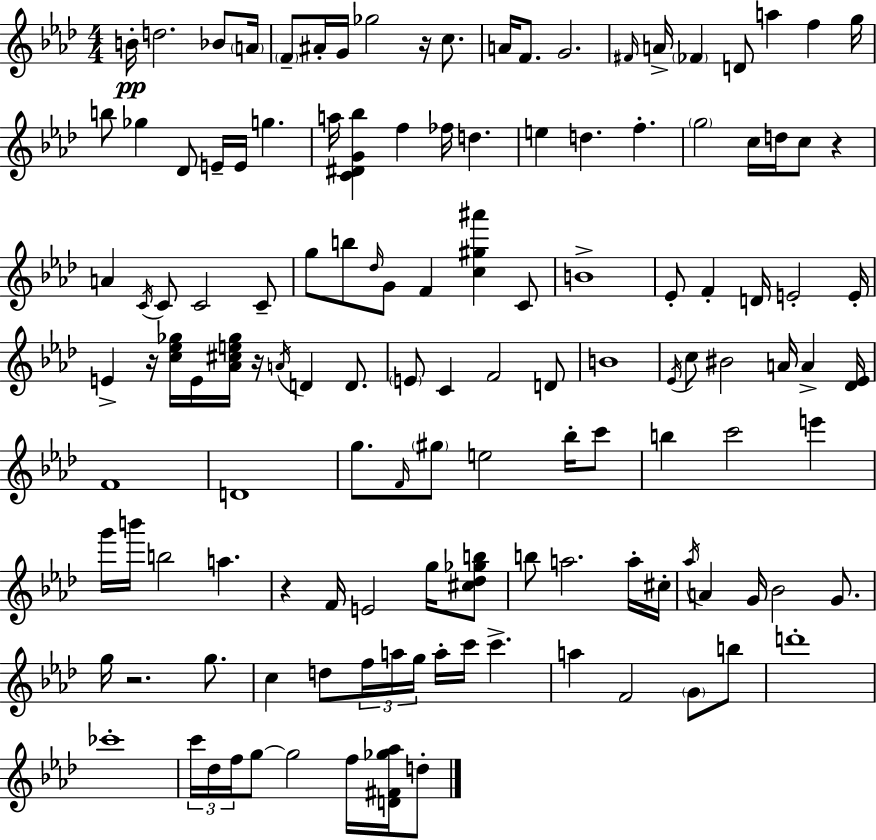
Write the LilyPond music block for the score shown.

{
  \clef treble
  \numericTimeSignature
  \time 4/4
  \key f \minor
  b'16-.\pp d''2. bes'8 \parenthesize a'16 | \parenthesize f'8-- ais'16-. g'16 ges''2 r16 c''8. | a'16 f'8. g'2. | \grace { fis'16 } a'16-> \parenthesize fes'4 d'8 a''4 f''4 g''16 | \break b''8 ges''4 des'8 e'16-- e'16 g''4. | a''16 <c' dis' g' bes''>4 f''4 fes''16 d''4. | e''4 d''4. f''4.-. | \parenthesize g''2 c''16 d''16 c''8 r4 | \break a'4 \acciaccatura { c'16 } c'8 c'2 c'8-- | g''8 b''8 \grace { des''16 } g'8 f'4 <c'' gis'' ais'''>4 c'8 | b'1-> | ees'8-. f'4-. d'16 e'2-. e'16-. | \break e'4-> r16 <c'' ees'' ges''>16 e'16 <aes' cis'' e'' ges''>16 r16 \acciaccatura { a'16 } d'4 d'8. | \parenthesize e'8 c'4 f'2 d'8 | b'1 | \acciaccatura { ees'16 } c''8 bis'2 a'16 a'4-> <des' ees'>16 | \break f'1 | d'1 | g''8. \grace { f'16 } \parenthesize gis''8 e''2 bes''16-. c'''8 | b''4 c'''2 e'''4 | \break g'''16 b'''16 b''2 a''4. | r4 f'16 e'2 g''16 <cis'' des'' ges'' b''>8 | b''8 a''2. a''16-. cis''16-. | \acciaccatura { aes''16 } a'4 g'16 bes'2 g'8. | \break g''16 r2. g''8. | c''4 d''8 \tuplet 3/2 { f''16 a''16 g''16 } a''16-. c'''16 c'''4.-> | a''4 f'2 \parenthesize g'8 b''8 | d'''1-. | \break ces'''1-. | \tuplet 3/2 { c'''16 des''16 f''16 } g''8~ g''2 f''16 <d' fis' ges'' aes''>16 d''8-. | \bar "|."
}